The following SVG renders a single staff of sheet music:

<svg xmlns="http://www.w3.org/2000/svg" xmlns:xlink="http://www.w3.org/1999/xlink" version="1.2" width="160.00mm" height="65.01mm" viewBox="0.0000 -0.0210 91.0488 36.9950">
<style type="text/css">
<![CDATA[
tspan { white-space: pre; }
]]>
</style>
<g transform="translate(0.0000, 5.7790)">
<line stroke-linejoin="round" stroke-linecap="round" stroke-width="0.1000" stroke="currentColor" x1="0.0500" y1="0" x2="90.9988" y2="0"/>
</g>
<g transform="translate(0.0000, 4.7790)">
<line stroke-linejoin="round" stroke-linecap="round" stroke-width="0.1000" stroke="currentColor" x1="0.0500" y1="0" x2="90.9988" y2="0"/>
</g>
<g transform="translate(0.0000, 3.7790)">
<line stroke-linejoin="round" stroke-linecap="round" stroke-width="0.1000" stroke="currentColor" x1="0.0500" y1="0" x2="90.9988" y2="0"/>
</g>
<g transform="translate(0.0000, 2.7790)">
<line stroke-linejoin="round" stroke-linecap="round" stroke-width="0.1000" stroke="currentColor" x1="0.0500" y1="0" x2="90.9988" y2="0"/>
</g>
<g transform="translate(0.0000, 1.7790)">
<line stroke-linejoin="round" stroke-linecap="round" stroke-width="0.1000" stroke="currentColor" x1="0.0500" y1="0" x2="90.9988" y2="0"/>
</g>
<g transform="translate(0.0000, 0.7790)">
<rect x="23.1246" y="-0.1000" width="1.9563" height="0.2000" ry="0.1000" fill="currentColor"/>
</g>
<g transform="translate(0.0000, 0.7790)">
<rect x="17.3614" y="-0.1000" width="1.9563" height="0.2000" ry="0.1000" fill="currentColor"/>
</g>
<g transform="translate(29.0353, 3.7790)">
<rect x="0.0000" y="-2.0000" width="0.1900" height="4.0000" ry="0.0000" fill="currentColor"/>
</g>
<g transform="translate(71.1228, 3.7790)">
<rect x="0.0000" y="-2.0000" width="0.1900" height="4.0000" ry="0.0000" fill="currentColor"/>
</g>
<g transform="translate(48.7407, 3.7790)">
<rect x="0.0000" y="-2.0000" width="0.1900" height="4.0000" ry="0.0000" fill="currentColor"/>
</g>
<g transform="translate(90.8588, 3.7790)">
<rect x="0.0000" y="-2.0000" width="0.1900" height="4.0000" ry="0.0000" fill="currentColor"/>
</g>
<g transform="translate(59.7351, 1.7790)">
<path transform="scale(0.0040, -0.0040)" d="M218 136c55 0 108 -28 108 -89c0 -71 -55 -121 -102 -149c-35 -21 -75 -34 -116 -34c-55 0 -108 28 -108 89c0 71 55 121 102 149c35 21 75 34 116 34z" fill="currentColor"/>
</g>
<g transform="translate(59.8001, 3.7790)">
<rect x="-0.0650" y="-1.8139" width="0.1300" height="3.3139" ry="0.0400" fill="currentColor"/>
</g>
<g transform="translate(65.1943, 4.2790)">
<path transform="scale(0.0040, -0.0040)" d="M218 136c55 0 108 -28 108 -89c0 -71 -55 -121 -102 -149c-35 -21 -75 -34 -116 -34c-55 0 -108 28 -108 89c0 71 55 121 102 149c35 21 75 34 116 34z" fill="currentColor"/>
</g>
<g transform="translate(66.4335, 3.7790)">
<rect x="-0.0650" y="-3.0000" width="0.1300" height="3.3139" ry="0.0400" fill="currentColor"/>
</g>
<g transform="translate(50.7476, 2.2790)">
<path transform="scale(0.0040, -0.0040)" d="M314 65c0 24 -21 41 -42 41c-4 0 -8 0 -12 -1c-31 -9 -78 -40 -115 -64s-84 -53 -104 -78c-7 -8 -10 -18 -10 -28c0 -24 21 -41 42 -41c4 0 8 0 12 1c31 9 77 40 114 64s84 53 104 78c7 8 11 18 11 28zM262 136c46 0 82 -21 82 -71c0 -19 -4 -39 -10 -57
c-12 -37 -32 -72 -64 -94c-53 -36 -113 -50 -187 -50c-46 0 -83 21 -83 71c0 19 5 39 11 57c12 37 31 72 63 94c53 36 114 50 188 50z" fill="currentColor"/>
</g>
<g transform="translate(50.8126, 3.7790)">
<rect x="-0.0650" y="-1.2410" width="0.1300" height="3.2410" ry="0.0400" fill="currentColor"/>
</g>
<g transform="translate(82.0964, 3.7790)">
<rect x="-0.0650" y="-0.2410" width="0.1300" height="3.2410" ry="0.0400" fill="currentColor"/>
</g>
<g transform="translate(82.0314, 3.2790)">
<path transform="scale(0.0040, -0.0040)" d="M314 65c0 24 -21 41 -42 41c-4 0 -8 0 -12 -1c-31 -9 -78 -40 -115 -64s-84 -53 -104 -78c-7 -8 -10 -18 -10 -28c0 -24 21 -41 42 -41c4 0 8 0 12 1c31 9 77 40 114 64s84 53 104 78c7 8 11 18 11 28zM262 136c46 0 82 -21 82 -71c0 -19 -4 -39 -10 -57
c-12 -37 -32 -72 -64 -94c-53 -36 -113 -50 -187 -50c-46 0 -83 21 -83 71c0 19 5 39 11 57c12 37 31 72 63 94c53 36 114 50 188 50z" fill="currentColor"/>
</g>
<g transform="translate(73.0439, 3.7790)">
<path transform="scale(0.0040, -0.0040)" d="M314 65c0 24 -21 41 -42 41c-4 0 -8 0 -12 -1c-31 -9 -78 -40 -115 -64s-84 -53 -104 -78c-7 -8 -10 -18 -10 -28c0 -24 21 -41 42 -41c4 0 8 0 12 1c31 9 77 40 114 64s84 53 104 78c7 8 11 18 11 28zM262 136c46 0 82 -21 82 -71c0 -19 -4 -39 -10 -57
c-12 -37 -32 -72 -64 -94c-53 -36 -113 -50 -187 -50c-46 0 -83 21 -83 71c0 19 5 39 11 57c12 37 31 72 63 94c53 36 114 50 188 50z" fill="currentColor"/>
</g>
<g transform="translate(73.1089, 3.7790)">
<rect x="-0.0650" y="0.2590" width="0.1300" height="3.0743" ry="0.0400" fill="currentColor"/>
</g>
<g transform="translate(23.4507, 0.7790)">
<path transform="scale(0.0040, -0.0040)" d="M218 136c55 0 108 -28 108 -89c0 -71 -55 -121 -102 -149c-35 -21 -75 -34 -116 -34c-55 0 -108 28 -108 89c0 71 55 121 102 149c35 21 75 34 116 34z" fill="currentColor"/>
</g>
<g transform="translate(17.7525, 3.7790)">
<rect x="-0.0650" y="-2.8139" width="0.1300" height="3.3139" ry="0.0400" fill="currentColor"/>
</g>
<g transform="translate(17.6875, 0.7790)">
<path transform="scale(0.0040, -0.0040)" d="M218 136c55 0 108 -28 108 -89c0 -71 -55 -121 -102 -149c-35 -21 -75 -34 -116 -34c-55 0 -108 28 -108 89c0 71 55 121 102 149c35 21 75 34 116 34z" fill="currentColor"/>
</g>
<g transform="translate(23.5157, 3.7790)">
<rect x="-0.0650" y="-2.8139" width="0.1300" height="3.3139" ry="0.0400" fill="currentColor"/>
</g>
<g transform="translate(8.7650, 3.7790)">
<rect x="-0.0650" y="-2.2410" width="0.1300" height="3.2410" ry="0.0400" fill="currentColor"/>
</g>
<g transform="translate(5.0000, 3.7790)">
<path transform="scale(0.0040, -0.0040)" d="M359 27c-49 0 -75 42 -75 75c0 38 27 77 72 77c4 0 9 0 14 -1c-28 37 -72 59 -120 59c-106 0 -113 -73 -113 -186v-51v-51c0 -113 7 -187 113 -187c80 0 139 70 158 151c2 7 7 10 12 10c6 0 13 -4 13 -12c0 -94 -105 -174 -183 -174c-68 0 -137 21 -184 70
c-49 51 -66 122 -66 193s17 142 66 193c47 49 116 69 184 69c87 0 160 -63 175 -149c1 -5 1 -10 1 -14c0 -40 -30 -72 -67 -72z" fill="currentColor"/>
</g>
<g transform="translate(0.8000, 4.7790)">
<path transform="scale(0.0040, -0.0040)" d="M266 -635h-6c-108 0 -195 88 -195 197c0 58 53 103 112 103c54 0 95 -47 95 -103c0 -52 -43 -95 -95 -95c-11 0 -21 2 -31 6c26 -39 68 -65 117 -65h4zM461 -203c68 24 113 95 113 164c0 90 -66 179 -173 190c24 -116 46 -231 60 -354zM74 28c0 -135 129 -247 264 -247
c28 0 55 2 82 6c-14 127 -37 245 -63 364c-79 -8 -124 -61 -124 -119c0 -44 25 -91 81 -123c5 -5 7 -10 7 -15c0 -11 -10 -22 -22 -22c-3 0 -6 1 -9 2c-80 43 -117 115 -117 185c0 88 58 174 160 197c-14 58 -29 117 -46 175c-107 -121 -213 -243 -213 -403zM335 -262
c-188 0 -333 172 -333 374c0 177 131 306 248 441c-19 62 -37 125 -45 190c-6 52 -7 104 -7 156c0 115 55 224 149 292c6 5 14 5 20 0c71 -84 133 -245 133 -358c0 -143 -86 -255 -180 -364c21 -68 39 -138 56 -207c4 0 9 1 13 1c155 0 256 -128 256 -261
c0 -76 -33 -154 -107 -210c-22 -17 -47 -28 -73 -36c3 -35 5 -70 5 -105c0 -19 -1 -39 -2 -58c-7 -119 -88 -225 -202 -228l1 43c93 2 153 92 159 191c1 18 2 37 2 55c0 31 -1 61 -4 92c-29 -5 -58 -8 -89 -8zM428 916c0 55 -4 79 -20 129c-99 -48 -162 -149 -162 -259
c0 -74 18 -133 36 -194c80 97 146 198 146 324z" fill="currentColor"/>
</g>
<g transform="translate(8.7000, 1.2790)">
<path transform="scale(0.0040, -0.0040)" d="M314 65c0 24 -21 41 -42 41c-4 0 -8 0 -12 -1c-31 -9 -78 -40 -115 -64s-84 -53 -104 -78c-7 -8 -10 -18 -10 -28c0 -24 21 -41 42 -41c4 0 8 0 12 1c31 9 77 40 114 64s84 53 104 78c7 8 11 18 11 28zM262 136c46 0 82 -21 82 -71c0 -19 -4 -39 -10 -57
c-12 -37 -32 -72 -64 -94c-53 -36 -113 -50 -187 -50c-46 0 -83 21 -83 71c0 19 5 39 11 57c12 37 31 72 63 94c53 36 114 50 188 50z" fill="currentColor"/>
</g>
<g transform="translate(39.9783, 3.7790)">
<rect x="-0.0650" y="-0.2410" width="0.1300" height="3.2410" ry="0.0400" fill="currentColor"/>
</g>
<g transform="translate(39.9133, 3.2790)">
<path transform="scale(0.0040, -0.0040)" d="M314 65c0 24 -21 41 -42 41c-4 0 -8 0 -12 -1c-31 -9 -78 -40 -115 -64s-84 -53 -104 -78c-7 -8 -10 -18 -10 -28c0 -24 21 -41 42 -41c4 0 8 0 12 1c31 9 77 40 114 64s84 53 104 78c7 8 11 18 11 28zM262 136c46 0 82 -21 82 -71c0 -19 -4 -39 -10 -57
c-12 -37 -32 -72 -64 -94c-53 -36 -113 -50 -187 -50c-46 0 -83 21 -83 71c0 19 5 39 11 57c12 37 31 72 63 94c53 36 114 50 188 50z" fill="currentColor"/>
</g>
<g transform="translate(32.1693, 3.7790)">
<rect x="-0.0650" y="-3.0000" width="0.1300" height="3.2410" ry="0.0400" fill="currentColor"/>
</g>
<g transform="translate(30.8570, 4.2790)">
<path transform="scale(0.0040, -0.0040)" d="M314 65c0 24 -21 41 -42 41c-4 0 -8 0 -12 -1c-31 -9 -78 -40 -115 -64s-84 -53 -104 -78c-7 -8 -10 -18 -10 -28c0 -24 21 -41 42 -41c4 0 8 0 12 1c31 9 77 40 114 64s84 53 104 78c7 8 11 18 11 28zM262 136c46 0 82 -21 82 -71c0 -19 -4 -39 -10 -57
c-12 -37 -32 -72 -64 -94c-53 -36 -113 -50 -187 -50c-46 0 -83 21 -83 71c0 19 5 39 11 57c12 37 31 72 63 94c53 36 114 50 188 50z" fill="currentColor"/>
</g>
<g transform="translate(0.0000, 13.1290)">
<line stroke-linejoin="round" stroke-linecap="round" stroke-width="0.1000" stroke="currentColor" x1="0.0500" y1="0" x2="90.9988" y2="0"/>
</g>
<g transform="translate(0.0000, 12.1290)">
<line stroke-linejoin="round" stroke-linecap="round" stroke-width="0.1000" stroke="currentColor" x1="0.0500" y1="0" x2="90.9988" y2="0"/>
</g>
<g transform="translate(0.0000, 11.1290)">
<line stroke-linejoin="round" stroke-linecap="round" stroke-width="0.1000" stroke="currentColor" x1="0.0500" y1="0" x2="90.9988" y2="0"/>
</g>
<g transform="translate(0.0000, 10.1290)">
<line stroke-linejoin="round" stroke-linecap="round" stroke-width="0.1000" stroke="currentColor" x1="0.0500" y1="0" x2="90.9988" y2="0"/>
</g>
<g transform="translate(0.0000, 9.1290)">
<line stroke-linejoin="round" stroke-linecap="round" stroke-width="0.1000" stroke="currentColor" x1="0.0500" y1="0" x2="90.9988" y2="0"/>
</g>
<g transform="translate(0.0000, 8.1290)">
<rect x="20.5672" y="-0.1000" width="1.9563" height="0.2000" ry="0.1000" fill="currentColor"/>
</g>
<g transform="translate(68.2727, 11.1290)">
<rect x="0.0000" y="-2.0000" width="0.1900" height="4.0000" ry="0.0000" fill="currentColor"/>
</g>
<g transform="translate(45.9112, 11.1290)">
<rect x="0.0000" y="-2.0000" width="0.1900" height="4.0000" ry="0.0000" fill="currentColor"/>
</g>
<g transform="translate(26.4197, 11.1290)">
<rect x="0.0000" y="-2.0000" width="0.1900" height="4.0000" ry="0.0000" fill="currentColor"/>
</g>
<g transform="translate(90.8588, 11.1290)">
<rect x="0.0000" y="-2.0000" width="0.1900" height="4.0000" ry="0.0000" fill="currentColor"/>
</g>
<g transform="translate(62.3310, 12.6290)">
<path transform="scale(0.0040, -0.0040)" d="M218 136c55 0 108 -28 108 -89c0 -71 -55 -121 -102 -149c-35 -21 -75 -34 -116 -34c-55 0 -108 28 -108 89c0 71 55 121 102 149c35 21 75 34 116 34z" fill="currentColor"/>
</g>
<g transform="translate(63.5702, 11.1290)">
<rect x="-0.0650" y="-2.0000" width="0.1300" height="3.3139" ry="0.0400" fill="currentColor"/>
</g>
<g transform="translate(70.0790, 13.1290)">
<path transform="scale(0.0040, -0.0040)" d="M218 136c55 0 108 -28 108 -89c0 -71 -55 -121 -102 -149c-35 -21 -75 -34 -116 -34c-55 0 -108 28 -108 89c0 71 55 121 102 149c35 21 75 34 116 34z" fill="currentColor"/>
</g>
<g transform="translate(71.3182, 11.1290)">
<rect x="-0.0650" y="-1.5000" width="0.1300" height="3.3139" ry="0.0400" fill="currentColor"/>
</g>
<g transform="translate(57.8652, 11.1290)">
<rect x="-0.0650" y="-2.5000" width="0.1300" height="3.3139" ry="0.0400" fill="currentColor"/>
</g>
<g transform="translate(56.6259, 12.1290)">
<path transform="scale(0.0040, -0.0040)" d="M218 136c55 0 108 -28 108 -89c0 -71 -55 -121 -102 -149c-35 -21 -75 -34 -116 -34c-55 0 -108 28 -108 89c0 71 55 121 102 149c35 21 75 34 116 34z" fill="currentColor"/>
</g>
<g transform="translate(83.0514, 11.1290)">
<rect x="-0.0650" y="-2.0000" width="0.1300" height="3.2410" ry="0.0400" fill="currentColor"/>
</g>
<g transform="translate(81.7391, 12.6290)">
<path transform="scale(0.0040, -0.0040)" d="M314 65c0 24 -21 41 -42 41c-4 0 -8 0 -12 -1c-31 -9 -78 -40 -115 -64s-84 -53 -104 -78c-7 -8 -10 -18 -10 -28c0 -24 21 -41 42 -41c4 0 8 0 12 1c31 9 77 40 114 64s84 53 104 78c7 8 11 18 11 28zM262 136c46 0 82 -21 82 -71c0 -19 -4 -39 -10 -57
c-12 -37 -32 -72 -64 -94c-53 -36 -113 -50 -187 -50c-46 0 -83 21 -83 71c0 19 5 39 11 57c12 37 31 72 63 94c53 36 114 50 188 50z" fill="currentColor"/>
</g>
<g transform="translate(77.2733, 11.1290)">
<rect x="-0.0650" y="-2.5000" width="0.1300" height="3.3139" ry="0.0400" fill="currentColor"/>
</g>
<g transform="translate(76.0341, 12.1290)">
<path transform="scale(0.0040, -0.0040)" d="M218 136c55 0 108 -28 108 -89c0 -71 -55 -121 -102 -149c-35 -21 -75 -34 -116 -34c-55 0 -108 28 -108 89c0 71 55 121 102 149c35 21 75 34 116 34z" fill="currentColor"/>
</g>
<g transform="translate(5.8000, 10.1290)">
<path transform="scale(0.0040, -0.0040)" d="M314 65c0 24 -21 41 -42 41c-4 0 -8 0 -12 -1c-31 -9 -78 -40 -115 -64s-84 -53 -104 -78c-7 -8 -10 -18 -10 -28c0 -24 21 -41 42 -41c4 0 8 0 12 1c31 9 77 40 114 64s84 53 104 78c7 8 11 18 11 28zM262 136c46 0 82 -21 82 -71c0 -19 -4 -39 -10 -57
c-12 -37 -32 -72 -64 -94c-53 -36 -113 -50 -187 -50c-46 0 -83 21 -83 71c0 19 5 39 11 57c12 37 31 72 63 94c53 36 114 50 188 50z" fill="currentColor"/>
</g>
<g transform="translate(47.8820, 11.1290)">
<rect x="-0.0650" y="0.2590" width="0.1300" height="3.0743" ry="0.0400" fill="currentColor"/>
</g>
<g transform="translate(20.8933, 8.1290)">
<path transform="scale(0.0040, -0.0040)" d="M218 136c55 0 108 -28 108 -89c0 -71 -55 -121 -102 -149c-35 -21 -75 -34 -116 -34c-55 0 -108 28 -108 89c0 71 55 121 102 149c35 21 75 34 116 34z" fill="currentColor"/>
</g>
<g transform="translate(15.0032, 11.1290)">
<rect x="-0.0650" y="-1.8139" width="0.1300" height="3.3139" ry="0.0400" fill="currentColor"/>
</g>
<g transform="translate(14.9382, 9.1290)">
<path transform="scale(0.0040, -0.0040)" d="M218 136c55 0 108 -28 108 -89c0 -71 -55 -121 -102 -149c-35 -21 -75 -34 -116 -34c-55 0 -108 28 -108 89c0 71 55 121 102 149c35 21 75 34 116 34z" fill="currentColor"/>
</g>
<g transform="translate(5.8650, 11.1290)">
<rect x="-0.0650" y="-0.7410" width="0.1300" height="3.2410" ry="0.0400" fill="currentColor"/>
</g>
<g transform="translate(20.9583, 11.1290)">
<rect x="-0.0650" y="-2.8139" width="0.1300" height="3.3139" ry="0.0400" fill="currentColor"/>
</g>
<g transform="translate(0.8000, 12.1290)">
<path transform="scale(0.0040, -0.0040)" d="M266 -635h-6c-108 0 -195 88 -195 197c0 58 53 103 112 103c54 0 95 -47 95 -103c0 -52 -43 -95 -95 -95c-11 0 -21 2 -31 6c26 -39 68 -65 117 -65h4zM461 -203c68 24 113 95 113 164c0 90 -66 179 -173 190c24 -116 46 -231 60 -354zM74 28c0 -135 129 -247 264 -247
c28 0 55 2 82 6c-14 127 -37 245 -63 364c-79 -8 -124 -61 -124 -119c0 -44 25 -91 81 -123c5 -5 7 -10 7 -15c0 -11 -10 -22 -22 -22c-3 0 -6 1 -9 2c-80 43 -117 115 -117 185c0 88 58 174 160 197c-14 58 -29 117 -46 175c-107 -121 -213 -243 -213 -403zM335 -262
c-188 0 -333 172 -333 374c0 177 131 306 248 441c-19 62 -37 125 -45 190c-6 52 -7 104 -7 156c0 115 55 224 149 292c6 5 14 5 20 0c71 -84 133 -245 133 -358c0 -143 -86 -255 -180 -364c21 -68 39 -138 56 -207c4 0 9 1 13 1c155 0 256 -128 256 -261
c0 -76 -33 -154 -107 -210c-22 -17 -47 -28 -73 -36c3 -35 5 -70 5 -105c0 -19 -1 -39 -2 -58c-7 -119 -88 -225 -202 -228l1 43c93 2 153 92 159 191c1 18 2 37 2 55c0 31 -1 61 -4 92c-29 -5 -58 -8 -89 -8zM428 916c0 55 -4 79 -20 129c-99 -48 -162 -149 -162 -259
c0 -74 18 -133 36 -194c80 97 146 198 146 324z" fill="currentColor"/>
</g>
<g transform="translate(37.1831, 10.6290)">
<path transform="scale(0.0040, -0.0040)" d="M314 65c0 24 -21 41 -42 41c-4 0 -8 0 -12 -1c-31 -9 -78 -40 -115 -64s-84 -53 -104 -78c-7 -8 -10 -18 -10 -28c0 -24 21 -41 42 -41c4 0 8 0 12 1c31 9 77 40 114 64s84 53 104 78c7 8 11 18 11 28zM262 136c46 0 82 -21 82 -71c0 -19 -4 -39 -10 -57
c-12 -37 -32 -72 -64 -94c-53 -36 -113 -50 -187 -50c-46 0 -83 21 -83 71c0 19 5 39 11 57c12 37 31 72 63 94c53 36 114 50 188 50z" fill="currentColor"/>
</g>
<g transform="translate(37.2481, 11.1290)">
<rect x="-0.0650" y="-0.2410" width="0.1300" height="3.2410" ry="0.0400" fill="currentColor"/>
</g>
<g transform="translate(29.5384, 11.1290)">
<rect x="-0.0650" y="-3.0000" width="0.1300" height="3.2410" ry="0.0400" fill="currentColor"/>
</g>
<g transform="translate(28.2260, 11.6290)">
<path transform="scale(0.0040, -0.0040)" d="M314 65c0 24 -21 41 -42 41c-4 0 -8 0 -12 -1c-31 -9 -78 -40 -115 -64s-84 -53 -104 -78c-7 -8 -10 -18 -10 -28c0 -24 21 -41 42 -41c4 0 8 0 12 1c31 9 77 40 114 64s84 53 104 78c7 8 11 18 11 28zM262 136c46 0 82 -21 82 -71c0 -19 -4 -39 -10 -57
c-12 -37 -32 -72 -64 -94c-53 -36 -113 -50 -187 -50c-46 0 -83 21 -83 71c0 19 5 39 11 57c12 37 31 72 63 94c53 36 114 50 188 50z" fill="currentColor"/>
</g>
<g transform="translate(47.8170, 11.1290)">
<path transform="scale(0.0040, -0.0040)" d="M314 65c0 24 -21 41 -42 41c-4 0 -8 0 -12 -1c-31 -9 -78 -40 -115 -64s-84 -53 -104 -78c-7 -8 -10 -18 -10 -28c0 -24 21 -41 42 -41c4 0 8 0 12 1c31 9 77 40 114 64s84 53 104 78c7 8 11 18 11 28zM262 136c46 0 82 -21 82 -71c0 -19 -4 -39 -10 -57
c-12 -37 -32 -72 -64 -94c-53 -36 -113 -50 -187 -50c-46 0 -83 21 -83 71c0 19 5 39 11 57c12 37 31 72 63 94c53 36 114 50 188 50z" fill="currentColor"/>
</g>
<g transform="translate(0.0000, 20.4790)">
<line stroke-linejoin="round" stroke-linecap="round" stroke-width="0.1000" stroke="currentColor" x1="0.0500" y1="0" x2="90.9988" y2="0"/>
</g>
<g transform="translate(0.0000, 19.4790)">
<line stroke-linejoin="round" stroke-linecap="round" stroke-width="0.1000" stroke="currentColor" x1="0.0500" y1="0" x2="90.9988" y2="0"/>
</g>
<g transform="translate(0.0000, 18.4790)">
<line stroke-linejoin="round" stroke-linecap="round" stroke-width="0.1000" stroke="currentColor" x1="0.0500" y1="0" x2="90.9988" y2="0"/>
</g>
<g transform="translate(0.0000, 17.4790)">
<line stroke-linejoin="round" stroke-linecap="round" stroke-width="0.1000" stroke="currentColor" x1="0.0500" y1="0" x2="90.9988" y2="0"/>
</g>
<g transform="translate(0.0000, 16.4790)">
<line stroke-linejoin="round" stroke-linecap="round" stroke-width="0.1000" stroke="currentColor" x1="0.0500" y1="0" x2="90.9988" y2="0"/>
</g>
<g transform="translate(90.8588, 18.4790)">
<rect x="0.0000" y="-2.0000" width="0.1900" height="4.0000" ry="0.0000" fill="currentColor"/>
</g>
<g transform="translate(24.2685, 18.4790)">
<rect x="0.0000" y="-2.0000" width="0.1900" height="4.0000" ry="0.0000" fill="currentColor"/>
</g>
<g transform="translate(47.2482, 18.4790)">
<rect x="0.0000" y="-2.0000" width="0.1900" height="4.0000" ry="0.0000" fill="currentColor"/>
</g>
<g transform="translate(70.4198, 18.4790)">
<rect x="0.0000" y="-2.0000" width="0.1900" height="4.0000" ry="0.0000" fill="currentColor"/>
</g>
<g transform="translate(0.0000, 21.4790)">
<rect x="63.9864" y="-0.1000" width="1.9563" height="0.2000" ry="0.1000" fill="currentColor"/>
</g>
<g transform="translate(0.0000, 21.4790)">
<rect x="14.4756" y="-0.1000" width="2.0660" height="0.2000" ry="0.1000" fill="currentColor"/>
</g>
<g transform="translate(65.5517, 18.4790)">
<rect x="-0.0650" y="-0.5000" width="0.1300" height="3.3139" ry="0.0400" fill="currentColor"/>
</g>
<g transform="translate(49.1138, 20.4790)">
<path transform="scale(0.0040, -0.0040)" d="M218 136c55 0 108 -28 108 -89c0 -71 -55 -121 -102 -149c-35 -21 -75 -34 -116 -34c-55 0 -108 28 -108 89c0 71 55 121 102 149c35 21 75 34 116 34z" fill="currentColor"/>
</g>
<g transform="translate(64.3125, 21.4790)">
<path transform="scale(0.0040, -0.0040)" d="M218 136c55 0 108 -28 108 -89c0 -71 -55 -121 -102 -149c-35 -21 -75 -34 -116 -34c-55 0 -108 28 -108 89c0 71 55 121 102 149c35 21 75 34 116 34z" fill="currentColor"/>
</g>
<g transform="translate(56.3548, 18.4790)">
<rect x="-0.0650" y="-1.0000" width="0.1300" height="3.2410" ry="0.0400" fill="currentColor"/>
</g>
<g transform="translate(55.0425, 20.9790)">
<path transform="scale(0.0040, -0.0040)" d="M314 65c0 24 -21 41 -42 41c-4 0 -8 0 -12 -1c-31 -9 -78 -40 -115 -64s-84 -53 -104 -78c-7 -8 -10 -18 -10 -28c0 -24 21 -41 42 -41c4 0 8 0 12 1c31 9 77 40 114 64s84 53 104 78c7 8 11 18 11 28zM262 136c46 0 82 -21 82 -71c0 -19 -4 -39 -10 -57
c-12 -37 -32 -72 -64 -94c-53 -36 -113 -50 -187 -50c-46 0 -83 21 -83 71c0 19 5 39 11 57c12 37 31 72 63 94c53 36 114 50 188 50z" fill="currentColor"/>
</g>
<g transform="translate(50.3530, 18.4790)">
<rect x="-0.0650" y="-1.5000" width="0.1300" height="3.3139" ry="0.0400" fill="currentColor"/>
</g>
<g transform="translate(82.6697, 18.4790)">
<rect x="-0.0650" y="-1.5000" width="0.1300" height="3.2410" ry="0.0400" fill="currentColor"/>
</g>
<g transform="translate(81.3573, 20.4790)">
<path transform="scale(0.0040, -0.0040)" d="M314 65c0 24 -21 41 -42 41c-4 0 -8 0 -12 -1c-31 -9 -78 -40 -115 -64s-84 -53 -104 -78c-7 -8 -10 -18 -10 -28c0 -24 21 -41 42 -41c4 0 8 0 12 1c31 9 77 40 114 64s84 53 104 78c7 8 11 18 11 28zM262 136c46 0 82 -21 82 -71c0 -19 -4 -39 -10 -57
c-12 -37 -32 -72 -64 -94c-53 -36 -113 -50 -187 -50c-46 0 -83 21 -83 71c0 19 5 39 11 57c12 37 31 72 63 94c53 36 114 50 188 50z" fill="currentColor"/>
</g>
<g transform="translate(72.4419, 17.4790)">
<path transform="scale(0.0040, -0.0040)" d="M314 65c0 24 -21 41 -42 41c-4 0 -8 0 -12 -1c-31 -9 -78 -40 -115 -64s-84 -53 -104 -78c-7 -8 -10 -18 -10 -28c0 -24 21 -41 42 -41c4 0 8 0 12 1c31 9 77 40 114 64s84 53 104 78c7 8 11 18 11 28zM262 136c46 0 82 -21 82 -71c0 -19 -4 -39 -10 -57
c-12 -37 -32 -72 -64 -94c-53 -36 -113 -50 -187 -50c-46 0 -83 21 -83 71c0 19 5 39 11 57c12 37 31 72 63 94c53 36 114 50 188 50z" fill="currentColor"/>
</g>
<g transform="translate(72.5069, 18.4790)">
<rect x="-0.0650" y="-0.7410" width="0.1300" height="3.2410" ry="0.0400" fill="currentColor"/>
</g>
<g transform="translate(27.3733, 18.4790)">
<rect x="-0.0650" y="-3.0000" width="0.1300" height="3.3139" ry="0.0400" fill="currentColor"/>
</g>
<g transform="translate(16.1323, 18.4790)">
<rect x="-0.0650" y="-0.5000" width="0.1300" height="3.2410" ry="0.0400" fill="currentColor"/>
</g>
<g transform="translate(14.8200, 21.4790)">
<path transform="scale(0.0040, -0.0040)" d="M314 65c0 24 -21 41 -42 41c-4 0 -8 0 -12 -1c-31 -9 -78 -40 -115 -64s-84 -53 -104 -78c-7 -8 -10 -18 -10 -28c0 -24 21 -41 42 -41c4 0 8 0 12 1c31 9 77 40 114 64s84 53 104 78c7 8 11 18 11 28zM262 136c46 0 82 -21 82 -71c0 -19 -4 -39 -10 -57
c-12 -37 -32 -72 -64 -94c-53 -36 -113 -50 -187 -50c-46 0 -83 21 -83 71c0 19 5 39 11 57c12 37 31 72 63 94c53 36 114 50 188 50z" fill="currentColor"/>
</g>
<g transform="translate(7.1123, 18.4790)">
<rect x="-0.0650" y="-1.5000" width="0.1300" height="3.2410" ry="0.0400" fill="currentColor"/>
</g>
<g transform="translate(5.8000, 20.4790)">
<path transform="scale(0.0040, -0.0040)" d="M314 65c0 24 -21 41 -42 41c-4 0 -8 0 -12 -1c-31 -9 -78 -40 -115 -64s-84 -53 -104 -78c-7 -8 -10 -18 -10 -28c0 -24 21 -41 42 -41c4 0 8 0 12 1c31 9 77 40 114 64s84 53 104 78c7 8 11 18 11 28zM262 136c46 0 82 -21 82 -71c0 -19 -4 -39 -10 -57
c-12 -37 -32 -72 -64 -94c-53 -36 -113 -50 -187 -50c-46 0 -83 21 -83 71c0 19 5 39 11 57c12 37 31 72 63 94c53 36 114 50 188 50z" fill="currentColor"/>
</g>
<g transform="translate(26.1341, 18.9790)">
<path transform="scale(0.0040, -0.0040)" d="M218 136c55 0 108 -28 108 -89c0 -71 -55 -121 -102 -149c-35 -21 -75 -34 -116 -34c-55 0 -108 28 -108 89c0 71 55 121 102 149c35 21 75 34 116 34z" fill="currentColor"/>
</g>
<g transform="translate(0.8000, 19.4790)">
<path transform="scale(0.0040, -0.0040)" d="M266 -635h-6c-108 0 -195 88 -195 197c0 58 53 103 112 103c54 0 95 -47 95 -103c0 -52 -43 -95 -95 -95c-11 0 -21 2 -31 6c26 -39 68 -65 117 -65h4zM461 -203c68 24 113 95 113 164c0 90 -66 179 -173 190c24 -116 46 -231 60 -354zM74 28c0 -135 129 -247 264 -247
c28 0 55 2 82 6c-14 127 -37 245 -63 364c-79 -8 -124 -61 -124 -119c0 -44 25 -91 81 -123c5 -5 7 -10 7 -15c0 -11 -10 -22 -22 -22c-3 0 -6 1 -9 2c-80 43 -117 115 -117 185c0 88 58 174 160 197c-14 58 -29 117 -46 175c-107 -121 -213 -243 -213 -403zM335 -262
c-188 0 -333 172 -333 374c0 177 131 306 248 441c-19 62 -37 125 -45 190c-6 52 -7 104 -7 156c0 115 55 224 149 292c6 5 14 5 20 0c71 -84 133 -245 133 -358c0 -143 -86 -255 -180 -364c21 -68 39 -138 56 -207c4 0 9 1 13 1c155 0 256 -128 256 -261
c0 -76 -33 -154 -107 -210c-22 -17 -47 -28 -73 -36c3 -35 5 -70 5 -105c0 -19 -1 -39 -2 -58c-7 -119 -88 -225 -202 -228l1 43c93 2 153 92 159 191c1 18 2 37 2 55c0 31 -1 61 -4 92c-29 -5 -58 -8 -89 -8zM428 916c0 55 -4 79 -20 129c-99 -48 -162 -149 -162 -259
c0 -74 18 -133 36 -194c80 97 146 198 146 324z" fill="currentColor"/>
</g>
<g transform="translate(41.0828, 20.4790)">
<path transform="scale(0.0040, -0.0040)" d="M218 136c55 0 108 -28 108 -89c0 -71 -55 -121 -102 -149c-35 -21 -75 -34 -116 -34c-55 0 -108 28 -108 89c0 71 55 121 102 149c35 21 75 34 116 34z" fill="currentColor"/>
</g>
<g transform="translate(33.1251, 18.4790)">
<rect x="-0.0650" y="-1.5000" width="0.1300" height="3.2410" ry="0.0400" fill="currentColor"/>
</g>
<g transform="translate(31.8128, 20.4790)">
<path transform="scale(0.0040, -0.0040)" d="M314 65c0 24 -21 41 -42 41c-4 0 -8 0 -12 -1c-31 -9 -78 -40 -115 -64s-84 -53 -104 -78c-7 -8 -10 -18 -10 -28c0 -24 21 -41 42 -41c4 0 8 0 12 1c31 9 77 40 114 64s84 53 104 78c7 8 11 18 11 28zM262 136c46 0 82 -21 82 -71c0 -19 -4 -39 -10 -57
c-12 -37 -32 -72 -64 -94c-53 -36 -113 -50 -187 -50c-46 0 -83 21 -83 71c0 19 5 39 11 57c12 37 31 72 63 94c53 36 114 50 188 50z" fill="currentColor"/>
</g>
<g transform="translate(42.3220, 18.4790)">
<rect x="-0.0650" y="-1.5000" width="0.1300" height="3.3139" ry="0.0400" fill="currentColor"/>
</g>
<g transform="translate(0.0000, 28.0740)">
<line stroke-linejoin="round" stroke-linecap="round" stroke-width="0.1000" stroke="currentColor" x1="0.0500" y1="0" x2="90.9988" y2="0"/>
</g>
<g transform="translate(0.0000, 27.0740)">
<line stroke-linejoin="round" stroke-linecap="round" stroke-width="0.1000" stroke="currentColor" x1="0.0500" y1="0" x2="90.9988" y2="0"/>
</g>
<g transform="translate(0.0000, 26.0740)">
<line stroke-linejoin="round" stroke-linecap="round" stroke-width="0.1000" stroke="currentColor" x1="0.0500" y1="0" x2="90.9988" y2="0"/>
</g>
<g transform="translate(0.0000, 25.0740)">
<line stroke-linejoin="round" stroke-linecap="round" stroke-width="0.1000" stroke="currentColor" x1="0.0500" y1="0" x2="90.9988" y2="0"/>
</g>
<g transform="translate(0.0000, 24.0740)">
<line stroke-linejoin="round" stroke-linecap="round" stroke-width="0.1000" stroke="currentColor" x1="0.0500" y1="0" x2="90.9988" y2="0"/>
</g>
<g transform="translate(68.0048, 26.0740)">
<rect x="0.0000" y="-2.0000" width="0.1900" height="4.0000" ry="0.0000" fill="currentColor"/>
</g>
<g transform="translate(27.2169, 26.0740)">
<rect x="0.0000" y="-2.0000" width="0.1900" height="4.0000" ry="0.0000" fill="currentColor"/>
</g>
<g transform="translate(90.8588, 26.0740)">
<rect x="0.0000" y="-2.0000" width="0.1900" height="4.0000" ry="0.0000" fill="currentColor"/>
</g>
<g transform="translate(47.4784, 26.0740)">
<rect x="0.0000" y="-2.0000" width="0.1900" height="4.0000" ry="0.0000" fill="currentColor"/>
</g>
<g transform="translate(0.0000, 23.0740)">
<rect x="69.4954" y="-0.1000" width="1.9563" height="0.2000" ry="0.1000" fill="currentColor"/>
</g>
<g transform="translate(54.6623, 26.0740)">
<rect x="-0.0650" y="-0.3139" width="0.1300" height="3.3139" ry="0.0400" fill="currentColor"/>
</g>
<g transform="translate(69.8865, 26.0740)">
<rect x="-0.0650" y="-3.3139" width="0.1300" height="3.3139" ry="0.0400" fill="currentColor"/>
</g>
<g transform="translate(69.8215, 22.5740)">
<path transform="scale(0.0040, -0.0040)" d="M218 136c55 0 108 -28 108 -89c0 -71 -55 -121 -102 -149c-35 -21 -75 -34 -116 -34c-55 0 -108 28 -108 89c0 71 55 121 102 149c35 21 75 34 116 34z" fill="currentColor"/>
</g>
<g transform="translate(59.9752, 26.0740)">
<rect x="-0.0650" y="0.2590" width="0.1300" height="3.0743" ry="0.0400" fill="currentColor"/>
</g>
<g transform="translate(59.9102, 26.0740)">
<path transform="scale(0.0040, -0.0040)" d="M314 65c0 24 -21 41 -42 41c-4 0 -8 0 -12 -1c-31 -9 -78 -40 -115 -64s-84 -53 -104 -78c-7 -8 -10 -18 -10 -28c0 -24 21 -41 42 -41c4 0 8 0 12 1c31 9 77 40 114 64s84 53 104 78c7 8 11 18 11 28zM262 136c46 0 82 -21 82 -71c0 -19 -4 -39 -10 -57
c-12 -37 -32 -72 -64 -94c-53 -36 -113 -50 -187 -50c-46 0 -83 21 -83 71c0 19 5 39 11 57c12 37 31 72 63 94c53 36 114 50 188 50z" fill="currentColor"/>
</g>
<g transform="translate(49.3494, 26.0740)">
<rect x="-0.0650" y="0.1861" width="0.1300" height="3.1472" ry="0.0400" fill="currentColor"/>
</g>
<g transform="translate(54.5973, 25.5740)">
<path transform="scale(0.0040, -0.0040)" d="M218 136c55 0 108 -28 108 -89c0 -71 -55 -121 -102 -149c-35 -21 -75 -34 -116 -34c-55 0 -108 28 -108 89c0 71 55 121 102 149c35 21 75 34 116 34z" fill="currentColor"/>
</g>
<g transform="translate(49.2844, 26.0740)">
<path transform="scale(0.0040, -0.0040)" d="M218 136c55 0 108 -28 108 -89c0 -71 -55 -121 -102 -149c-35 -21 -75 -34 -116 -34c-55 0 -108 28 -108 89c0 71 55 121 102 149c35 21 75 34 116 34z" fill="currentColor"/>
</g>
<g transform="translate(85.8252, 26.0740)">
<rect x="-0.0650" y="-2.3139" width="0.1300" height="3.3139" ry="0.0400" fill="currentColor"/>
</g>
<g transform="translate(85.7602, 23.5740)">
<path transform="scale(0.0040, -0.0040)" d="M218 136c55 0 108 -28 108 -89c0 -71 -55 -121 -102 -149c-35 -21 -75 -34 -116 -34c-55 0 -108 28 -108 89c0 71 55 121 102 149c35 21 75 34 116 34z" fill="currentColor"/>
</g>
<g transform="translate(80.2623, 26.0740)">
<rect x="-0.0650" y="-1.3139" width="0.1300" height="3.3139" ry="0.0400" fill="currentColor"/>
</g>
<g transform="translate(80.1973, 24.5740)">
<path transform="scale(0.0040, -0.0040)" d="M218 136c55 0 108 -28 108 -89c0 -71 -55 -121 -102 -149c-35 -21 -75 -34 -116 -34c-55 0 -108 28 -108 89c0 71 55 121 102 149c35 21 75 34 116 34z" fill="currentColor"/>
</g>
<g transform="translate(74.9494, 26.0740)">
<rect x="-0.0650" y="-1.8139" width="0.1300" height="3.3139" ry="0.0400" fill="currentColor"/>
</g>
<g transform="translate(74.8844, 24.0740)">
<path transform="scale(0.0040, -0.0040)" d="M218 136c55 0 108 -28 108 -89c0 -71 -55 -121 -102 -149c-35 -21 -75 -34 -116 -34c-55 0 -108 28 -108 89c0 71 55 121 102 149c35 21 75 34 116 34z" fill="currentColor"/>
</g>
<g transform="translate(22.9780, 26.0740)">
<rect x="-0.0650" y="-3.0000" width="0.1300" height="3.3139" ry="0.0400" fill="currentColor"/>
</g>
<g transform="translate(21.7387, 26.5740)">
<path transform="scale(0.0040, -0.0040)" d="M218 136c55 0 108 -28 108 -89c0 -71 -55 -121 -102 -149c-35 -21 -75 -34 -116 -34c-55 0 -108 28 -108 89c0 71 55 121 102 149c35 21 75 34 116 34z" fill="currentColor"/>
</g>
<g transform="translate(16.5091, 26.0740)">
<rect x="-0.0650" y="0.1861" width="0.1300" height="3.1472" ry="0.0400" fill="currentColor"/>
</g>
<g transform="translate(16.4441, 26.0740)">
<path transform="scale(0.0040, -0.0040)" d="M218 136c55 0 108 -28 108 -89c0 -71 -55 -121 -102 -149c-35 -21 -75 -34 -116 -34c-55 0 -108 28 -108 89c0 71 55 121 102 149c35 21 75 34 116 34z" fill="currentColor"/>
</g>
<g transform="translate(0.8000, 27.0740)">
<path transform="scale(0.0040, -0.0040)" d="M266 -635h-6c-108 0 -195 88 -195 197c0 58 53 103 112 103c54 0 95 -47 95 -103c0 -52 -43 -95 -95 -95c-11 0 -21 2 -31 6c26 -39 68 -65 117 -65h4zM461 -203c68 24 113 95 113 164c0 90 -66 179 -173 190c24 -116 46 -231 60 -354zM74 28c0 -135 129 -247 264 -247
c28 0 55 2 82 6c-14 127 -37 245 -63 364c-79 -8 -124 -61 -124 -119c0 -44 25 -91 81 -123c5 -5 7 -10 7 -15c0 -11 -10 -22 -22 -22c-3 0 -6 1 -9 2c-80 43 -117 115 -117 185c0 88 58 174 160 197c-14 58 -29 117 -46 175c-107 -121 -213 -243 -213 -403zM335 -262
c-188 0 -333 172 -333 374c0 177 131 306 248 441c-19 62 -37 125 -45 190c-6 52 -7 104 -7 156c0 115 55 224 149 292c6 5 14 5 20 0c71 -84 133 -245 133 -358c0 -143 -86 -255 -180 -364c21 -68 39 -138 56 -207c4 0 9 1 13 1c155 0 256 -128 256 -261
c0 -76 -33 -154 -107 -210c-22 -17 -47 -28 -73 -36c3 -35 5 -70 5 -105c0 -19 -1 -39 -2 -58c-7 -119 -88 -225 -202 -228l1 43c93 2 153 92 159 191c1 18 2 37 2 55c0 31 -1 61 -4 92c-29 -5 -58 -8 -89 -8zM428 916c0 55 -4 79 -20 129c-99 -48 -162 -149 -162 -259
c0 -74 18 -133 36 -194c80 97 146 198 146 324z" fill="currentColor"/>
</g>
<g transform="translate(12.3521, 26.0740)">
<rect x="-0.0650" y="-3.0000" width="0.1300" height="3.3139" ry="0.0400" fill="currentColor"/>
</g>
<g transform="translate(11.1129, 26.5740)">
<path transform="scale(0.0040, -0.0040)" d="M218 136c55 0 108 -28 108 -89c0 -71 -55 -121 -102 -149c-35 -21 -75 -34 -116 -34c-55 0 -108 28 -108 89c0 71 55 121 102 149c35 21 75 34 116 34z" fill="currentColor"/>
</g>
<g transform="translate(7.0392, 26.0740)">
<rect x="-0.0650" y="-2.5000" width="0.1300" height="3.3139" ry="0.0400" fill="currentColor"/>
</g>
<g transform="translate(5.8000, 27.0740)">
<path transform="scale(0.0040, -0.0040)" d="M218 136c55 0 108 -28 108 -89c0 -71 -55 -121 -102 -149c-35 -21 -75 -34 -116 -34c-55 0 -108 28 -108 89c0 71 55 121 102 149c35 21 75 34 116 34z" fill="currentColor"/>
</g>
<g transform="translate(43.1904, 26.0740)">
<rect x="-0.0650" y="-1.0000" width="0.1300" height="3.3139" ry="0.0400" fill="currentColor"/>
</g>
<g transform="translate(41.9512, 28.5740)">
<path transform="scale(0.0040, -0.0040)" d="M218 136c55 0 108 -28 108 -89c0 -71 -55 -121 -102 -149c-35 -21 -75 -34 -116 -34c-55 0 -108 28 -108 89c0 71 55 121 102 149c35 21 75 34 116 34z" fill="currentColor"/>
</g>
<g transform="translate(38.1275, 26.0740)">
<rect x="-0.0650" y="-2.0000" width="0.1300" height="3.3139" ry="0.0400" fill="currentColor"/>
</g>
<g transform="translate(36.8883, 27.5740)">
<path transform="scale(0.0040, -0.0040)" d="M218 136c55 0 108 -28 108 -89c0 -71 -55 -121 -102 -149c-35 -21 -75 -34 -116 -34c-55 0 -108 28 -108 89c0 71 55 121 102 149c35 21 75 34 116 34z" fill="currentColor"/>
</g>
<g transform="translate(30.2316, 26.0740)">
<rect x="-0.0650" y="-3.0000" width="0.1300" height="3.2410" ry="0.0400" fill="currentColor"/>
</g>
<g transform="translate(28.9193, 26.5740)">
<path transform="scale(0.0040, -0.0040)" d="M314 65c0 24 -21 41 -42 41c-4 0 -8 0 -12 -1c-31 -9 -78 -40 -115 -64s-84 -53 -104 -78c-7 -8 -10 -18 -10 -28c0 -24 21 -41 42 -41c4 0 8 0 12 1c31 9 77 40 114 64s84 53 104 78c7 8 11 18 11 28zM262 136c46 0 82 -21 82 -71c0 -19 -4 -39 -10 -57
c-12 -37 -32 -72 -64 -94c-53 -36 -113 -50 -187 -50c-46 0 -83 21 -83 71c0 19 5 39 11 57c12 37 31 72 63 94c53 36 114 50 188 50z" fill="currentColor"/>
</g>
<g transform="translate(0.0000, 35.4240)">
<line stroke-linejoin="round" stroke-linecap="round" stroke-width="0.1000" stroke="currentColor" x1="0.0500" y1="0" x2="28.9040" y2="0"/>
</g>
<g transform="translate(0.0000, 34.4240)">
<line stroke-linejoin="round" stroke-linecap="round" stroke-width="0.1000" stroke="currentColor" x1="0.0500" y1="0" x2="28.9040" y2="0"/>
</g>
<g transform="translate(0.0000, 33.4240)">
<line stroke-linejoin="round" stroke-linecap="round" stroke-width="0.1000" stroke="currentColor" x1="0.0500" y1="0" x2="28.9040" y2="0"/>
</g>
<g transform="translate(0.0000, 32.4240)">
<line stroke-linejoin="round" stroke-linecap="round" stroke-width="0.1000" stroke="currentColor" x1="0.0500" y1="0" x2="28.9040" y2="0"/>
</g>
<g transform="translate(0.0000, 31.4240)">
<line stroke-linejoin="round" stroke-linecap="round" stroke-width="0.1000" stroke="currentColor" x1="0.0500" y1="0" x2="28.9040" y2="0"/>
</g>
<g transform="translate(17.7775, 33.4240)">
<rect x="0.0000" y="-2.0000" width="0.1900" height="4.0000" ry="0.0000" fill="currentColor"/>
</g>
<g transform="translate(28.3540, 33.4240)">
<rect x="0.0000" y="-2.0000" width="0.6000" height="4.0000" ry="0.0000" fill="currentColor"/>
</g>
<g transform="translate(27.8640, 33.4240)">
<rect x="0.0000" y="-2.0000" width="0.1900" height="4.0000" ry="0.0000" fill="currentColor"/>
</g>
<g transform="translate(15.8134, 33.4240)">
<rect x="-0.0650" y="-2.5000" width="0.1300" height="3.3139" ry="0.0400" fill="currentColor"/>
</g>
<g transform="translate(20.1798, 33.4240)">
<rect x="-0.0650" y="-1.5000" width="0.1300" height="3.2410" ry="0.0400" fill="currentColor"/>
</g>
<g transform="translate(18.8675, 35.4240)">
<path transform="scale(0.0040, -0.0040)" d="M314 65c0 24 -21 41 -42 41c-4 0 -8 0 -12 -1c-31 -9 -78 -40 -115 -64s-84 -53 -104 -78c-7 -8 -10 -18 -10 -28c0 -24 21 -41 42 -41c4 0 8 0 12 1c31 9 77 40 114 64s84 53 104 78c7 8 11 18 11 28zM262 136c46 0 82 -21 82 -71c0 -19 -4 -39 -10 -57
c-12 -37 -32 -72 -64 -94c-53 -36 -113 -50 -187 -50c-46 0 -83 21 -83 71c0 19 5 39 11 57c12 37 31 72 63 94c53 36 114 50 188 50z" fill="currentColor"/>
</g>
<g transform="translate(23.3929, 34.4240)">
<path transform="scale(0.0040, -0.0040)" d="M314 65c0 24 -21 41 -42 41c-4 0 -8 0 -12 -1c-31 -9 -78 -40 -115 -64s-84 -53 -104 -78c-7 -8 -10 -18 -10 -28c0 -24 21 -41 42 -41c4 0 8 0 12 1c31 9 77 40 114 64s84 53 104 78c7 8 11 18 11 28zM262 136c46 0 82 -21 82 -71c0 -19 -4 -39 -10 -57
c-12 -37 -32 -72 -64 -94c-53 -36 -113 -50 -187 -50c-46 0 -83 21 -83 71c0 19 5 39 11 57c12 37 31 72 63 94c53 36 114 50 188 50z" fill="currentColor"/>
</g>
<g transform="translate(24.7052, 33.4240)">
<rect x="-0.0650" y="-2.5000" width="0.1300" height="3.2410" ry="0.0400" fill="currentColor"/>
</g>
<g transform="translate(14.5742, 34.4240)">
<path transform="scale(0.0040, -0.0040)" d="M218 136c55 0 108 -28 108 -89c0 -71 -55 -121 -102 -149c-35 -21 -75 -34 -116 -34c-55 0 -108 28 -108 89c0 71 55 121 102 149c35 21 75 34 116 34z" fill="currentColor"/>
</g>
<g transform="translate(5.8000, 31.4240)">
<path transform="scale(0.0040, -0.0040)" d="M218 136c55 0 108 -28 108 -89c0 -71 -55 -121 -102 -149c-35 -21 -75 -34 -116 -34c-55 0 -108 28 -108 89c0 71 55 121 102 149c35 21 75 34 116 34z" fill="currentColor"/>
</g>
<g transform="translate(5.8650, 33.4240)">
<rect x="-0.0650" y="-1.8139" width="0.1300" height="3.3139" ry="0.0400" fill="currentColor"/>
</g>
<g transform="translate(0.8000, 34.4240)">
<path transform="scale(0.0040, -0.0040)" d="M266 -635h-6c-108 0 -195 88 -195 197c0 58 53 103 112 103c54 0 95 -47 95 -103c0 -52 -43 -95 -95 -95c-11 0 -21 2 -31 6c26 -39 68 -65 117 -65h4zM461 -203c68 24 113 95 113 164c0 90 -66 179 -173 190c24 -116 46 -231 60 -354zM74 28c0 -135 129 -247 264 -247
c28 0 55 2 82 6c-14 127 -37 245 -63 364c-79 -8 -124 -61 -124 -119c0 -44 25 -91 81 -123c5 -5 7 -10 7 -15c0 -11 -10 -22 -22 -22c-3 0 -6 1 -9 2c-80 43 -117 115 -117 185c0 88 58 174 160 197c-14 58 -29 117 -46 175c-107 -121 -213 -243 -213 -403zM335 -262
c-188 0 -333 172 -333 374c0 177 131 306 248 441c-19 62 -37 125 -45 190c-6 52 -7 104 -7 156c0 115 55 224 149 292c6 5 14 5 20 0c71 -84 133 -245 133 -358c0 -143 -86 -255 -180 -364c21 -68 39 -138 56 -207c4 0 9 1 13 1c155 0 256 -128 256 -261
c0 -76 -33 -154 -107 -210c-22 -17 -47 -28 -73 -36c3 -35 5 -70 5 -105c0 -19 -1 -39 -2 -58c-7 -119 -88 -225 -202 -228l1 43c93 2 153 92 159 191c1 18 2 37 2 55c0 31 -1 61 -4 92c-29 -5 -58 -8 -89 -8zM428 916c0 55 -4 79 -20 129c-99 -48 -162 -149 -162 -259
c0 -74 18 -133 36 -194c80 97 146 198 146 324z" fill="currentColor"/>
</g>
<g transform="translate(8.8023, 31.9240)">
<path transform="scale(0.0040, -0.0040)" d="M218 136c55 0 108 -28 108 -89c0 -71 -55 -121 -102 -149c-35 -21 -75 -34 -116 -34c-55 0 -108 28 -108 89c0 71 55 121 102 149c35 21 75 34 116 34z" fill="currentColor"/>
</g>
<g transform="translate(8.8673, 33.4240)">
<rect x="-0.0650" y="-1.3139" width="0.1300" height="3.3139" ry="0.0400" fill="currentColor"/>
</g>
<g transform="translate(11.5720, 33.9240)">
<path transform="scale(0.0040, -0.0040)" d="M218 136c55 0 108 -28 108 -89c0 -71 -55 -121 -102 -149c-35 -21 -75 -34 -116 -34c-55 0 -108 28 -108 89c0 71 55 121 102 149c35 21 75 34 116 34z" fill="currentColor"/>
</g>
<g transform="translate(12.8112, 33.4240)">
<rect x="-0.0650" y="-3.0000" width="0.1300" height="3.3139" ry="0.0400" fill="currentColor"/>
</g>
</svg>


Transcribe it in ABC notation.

X:1
T:
M:C
L:1/8
K:C
g4 a2 a2 | A4 c4 | e4 f2 A2 | B4 c4 |
d4 f2 a2 | A4 c4 | B4 G2 F2 | E2 G2 F4 |
E4 C4 | A2 E4 E2 | E2 D4 C2 | d4 E4 |
G2 A2 B2 A2 | A4 F2 D2 | B2 c2 B4 | b2 f2 e2 g2 |
f2 e2 A2 G2 | E4 G4 |]